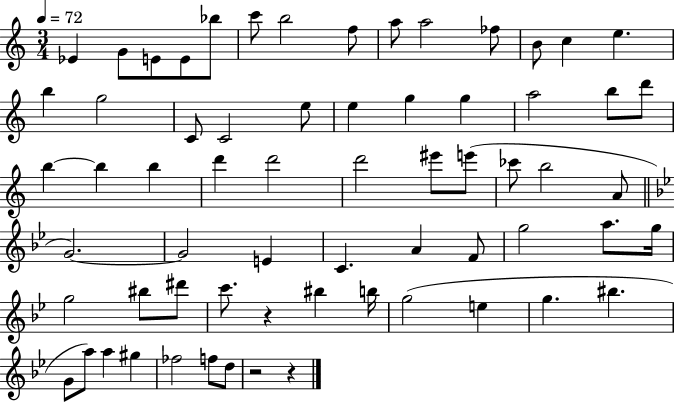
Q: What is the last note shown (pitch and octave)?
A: D5